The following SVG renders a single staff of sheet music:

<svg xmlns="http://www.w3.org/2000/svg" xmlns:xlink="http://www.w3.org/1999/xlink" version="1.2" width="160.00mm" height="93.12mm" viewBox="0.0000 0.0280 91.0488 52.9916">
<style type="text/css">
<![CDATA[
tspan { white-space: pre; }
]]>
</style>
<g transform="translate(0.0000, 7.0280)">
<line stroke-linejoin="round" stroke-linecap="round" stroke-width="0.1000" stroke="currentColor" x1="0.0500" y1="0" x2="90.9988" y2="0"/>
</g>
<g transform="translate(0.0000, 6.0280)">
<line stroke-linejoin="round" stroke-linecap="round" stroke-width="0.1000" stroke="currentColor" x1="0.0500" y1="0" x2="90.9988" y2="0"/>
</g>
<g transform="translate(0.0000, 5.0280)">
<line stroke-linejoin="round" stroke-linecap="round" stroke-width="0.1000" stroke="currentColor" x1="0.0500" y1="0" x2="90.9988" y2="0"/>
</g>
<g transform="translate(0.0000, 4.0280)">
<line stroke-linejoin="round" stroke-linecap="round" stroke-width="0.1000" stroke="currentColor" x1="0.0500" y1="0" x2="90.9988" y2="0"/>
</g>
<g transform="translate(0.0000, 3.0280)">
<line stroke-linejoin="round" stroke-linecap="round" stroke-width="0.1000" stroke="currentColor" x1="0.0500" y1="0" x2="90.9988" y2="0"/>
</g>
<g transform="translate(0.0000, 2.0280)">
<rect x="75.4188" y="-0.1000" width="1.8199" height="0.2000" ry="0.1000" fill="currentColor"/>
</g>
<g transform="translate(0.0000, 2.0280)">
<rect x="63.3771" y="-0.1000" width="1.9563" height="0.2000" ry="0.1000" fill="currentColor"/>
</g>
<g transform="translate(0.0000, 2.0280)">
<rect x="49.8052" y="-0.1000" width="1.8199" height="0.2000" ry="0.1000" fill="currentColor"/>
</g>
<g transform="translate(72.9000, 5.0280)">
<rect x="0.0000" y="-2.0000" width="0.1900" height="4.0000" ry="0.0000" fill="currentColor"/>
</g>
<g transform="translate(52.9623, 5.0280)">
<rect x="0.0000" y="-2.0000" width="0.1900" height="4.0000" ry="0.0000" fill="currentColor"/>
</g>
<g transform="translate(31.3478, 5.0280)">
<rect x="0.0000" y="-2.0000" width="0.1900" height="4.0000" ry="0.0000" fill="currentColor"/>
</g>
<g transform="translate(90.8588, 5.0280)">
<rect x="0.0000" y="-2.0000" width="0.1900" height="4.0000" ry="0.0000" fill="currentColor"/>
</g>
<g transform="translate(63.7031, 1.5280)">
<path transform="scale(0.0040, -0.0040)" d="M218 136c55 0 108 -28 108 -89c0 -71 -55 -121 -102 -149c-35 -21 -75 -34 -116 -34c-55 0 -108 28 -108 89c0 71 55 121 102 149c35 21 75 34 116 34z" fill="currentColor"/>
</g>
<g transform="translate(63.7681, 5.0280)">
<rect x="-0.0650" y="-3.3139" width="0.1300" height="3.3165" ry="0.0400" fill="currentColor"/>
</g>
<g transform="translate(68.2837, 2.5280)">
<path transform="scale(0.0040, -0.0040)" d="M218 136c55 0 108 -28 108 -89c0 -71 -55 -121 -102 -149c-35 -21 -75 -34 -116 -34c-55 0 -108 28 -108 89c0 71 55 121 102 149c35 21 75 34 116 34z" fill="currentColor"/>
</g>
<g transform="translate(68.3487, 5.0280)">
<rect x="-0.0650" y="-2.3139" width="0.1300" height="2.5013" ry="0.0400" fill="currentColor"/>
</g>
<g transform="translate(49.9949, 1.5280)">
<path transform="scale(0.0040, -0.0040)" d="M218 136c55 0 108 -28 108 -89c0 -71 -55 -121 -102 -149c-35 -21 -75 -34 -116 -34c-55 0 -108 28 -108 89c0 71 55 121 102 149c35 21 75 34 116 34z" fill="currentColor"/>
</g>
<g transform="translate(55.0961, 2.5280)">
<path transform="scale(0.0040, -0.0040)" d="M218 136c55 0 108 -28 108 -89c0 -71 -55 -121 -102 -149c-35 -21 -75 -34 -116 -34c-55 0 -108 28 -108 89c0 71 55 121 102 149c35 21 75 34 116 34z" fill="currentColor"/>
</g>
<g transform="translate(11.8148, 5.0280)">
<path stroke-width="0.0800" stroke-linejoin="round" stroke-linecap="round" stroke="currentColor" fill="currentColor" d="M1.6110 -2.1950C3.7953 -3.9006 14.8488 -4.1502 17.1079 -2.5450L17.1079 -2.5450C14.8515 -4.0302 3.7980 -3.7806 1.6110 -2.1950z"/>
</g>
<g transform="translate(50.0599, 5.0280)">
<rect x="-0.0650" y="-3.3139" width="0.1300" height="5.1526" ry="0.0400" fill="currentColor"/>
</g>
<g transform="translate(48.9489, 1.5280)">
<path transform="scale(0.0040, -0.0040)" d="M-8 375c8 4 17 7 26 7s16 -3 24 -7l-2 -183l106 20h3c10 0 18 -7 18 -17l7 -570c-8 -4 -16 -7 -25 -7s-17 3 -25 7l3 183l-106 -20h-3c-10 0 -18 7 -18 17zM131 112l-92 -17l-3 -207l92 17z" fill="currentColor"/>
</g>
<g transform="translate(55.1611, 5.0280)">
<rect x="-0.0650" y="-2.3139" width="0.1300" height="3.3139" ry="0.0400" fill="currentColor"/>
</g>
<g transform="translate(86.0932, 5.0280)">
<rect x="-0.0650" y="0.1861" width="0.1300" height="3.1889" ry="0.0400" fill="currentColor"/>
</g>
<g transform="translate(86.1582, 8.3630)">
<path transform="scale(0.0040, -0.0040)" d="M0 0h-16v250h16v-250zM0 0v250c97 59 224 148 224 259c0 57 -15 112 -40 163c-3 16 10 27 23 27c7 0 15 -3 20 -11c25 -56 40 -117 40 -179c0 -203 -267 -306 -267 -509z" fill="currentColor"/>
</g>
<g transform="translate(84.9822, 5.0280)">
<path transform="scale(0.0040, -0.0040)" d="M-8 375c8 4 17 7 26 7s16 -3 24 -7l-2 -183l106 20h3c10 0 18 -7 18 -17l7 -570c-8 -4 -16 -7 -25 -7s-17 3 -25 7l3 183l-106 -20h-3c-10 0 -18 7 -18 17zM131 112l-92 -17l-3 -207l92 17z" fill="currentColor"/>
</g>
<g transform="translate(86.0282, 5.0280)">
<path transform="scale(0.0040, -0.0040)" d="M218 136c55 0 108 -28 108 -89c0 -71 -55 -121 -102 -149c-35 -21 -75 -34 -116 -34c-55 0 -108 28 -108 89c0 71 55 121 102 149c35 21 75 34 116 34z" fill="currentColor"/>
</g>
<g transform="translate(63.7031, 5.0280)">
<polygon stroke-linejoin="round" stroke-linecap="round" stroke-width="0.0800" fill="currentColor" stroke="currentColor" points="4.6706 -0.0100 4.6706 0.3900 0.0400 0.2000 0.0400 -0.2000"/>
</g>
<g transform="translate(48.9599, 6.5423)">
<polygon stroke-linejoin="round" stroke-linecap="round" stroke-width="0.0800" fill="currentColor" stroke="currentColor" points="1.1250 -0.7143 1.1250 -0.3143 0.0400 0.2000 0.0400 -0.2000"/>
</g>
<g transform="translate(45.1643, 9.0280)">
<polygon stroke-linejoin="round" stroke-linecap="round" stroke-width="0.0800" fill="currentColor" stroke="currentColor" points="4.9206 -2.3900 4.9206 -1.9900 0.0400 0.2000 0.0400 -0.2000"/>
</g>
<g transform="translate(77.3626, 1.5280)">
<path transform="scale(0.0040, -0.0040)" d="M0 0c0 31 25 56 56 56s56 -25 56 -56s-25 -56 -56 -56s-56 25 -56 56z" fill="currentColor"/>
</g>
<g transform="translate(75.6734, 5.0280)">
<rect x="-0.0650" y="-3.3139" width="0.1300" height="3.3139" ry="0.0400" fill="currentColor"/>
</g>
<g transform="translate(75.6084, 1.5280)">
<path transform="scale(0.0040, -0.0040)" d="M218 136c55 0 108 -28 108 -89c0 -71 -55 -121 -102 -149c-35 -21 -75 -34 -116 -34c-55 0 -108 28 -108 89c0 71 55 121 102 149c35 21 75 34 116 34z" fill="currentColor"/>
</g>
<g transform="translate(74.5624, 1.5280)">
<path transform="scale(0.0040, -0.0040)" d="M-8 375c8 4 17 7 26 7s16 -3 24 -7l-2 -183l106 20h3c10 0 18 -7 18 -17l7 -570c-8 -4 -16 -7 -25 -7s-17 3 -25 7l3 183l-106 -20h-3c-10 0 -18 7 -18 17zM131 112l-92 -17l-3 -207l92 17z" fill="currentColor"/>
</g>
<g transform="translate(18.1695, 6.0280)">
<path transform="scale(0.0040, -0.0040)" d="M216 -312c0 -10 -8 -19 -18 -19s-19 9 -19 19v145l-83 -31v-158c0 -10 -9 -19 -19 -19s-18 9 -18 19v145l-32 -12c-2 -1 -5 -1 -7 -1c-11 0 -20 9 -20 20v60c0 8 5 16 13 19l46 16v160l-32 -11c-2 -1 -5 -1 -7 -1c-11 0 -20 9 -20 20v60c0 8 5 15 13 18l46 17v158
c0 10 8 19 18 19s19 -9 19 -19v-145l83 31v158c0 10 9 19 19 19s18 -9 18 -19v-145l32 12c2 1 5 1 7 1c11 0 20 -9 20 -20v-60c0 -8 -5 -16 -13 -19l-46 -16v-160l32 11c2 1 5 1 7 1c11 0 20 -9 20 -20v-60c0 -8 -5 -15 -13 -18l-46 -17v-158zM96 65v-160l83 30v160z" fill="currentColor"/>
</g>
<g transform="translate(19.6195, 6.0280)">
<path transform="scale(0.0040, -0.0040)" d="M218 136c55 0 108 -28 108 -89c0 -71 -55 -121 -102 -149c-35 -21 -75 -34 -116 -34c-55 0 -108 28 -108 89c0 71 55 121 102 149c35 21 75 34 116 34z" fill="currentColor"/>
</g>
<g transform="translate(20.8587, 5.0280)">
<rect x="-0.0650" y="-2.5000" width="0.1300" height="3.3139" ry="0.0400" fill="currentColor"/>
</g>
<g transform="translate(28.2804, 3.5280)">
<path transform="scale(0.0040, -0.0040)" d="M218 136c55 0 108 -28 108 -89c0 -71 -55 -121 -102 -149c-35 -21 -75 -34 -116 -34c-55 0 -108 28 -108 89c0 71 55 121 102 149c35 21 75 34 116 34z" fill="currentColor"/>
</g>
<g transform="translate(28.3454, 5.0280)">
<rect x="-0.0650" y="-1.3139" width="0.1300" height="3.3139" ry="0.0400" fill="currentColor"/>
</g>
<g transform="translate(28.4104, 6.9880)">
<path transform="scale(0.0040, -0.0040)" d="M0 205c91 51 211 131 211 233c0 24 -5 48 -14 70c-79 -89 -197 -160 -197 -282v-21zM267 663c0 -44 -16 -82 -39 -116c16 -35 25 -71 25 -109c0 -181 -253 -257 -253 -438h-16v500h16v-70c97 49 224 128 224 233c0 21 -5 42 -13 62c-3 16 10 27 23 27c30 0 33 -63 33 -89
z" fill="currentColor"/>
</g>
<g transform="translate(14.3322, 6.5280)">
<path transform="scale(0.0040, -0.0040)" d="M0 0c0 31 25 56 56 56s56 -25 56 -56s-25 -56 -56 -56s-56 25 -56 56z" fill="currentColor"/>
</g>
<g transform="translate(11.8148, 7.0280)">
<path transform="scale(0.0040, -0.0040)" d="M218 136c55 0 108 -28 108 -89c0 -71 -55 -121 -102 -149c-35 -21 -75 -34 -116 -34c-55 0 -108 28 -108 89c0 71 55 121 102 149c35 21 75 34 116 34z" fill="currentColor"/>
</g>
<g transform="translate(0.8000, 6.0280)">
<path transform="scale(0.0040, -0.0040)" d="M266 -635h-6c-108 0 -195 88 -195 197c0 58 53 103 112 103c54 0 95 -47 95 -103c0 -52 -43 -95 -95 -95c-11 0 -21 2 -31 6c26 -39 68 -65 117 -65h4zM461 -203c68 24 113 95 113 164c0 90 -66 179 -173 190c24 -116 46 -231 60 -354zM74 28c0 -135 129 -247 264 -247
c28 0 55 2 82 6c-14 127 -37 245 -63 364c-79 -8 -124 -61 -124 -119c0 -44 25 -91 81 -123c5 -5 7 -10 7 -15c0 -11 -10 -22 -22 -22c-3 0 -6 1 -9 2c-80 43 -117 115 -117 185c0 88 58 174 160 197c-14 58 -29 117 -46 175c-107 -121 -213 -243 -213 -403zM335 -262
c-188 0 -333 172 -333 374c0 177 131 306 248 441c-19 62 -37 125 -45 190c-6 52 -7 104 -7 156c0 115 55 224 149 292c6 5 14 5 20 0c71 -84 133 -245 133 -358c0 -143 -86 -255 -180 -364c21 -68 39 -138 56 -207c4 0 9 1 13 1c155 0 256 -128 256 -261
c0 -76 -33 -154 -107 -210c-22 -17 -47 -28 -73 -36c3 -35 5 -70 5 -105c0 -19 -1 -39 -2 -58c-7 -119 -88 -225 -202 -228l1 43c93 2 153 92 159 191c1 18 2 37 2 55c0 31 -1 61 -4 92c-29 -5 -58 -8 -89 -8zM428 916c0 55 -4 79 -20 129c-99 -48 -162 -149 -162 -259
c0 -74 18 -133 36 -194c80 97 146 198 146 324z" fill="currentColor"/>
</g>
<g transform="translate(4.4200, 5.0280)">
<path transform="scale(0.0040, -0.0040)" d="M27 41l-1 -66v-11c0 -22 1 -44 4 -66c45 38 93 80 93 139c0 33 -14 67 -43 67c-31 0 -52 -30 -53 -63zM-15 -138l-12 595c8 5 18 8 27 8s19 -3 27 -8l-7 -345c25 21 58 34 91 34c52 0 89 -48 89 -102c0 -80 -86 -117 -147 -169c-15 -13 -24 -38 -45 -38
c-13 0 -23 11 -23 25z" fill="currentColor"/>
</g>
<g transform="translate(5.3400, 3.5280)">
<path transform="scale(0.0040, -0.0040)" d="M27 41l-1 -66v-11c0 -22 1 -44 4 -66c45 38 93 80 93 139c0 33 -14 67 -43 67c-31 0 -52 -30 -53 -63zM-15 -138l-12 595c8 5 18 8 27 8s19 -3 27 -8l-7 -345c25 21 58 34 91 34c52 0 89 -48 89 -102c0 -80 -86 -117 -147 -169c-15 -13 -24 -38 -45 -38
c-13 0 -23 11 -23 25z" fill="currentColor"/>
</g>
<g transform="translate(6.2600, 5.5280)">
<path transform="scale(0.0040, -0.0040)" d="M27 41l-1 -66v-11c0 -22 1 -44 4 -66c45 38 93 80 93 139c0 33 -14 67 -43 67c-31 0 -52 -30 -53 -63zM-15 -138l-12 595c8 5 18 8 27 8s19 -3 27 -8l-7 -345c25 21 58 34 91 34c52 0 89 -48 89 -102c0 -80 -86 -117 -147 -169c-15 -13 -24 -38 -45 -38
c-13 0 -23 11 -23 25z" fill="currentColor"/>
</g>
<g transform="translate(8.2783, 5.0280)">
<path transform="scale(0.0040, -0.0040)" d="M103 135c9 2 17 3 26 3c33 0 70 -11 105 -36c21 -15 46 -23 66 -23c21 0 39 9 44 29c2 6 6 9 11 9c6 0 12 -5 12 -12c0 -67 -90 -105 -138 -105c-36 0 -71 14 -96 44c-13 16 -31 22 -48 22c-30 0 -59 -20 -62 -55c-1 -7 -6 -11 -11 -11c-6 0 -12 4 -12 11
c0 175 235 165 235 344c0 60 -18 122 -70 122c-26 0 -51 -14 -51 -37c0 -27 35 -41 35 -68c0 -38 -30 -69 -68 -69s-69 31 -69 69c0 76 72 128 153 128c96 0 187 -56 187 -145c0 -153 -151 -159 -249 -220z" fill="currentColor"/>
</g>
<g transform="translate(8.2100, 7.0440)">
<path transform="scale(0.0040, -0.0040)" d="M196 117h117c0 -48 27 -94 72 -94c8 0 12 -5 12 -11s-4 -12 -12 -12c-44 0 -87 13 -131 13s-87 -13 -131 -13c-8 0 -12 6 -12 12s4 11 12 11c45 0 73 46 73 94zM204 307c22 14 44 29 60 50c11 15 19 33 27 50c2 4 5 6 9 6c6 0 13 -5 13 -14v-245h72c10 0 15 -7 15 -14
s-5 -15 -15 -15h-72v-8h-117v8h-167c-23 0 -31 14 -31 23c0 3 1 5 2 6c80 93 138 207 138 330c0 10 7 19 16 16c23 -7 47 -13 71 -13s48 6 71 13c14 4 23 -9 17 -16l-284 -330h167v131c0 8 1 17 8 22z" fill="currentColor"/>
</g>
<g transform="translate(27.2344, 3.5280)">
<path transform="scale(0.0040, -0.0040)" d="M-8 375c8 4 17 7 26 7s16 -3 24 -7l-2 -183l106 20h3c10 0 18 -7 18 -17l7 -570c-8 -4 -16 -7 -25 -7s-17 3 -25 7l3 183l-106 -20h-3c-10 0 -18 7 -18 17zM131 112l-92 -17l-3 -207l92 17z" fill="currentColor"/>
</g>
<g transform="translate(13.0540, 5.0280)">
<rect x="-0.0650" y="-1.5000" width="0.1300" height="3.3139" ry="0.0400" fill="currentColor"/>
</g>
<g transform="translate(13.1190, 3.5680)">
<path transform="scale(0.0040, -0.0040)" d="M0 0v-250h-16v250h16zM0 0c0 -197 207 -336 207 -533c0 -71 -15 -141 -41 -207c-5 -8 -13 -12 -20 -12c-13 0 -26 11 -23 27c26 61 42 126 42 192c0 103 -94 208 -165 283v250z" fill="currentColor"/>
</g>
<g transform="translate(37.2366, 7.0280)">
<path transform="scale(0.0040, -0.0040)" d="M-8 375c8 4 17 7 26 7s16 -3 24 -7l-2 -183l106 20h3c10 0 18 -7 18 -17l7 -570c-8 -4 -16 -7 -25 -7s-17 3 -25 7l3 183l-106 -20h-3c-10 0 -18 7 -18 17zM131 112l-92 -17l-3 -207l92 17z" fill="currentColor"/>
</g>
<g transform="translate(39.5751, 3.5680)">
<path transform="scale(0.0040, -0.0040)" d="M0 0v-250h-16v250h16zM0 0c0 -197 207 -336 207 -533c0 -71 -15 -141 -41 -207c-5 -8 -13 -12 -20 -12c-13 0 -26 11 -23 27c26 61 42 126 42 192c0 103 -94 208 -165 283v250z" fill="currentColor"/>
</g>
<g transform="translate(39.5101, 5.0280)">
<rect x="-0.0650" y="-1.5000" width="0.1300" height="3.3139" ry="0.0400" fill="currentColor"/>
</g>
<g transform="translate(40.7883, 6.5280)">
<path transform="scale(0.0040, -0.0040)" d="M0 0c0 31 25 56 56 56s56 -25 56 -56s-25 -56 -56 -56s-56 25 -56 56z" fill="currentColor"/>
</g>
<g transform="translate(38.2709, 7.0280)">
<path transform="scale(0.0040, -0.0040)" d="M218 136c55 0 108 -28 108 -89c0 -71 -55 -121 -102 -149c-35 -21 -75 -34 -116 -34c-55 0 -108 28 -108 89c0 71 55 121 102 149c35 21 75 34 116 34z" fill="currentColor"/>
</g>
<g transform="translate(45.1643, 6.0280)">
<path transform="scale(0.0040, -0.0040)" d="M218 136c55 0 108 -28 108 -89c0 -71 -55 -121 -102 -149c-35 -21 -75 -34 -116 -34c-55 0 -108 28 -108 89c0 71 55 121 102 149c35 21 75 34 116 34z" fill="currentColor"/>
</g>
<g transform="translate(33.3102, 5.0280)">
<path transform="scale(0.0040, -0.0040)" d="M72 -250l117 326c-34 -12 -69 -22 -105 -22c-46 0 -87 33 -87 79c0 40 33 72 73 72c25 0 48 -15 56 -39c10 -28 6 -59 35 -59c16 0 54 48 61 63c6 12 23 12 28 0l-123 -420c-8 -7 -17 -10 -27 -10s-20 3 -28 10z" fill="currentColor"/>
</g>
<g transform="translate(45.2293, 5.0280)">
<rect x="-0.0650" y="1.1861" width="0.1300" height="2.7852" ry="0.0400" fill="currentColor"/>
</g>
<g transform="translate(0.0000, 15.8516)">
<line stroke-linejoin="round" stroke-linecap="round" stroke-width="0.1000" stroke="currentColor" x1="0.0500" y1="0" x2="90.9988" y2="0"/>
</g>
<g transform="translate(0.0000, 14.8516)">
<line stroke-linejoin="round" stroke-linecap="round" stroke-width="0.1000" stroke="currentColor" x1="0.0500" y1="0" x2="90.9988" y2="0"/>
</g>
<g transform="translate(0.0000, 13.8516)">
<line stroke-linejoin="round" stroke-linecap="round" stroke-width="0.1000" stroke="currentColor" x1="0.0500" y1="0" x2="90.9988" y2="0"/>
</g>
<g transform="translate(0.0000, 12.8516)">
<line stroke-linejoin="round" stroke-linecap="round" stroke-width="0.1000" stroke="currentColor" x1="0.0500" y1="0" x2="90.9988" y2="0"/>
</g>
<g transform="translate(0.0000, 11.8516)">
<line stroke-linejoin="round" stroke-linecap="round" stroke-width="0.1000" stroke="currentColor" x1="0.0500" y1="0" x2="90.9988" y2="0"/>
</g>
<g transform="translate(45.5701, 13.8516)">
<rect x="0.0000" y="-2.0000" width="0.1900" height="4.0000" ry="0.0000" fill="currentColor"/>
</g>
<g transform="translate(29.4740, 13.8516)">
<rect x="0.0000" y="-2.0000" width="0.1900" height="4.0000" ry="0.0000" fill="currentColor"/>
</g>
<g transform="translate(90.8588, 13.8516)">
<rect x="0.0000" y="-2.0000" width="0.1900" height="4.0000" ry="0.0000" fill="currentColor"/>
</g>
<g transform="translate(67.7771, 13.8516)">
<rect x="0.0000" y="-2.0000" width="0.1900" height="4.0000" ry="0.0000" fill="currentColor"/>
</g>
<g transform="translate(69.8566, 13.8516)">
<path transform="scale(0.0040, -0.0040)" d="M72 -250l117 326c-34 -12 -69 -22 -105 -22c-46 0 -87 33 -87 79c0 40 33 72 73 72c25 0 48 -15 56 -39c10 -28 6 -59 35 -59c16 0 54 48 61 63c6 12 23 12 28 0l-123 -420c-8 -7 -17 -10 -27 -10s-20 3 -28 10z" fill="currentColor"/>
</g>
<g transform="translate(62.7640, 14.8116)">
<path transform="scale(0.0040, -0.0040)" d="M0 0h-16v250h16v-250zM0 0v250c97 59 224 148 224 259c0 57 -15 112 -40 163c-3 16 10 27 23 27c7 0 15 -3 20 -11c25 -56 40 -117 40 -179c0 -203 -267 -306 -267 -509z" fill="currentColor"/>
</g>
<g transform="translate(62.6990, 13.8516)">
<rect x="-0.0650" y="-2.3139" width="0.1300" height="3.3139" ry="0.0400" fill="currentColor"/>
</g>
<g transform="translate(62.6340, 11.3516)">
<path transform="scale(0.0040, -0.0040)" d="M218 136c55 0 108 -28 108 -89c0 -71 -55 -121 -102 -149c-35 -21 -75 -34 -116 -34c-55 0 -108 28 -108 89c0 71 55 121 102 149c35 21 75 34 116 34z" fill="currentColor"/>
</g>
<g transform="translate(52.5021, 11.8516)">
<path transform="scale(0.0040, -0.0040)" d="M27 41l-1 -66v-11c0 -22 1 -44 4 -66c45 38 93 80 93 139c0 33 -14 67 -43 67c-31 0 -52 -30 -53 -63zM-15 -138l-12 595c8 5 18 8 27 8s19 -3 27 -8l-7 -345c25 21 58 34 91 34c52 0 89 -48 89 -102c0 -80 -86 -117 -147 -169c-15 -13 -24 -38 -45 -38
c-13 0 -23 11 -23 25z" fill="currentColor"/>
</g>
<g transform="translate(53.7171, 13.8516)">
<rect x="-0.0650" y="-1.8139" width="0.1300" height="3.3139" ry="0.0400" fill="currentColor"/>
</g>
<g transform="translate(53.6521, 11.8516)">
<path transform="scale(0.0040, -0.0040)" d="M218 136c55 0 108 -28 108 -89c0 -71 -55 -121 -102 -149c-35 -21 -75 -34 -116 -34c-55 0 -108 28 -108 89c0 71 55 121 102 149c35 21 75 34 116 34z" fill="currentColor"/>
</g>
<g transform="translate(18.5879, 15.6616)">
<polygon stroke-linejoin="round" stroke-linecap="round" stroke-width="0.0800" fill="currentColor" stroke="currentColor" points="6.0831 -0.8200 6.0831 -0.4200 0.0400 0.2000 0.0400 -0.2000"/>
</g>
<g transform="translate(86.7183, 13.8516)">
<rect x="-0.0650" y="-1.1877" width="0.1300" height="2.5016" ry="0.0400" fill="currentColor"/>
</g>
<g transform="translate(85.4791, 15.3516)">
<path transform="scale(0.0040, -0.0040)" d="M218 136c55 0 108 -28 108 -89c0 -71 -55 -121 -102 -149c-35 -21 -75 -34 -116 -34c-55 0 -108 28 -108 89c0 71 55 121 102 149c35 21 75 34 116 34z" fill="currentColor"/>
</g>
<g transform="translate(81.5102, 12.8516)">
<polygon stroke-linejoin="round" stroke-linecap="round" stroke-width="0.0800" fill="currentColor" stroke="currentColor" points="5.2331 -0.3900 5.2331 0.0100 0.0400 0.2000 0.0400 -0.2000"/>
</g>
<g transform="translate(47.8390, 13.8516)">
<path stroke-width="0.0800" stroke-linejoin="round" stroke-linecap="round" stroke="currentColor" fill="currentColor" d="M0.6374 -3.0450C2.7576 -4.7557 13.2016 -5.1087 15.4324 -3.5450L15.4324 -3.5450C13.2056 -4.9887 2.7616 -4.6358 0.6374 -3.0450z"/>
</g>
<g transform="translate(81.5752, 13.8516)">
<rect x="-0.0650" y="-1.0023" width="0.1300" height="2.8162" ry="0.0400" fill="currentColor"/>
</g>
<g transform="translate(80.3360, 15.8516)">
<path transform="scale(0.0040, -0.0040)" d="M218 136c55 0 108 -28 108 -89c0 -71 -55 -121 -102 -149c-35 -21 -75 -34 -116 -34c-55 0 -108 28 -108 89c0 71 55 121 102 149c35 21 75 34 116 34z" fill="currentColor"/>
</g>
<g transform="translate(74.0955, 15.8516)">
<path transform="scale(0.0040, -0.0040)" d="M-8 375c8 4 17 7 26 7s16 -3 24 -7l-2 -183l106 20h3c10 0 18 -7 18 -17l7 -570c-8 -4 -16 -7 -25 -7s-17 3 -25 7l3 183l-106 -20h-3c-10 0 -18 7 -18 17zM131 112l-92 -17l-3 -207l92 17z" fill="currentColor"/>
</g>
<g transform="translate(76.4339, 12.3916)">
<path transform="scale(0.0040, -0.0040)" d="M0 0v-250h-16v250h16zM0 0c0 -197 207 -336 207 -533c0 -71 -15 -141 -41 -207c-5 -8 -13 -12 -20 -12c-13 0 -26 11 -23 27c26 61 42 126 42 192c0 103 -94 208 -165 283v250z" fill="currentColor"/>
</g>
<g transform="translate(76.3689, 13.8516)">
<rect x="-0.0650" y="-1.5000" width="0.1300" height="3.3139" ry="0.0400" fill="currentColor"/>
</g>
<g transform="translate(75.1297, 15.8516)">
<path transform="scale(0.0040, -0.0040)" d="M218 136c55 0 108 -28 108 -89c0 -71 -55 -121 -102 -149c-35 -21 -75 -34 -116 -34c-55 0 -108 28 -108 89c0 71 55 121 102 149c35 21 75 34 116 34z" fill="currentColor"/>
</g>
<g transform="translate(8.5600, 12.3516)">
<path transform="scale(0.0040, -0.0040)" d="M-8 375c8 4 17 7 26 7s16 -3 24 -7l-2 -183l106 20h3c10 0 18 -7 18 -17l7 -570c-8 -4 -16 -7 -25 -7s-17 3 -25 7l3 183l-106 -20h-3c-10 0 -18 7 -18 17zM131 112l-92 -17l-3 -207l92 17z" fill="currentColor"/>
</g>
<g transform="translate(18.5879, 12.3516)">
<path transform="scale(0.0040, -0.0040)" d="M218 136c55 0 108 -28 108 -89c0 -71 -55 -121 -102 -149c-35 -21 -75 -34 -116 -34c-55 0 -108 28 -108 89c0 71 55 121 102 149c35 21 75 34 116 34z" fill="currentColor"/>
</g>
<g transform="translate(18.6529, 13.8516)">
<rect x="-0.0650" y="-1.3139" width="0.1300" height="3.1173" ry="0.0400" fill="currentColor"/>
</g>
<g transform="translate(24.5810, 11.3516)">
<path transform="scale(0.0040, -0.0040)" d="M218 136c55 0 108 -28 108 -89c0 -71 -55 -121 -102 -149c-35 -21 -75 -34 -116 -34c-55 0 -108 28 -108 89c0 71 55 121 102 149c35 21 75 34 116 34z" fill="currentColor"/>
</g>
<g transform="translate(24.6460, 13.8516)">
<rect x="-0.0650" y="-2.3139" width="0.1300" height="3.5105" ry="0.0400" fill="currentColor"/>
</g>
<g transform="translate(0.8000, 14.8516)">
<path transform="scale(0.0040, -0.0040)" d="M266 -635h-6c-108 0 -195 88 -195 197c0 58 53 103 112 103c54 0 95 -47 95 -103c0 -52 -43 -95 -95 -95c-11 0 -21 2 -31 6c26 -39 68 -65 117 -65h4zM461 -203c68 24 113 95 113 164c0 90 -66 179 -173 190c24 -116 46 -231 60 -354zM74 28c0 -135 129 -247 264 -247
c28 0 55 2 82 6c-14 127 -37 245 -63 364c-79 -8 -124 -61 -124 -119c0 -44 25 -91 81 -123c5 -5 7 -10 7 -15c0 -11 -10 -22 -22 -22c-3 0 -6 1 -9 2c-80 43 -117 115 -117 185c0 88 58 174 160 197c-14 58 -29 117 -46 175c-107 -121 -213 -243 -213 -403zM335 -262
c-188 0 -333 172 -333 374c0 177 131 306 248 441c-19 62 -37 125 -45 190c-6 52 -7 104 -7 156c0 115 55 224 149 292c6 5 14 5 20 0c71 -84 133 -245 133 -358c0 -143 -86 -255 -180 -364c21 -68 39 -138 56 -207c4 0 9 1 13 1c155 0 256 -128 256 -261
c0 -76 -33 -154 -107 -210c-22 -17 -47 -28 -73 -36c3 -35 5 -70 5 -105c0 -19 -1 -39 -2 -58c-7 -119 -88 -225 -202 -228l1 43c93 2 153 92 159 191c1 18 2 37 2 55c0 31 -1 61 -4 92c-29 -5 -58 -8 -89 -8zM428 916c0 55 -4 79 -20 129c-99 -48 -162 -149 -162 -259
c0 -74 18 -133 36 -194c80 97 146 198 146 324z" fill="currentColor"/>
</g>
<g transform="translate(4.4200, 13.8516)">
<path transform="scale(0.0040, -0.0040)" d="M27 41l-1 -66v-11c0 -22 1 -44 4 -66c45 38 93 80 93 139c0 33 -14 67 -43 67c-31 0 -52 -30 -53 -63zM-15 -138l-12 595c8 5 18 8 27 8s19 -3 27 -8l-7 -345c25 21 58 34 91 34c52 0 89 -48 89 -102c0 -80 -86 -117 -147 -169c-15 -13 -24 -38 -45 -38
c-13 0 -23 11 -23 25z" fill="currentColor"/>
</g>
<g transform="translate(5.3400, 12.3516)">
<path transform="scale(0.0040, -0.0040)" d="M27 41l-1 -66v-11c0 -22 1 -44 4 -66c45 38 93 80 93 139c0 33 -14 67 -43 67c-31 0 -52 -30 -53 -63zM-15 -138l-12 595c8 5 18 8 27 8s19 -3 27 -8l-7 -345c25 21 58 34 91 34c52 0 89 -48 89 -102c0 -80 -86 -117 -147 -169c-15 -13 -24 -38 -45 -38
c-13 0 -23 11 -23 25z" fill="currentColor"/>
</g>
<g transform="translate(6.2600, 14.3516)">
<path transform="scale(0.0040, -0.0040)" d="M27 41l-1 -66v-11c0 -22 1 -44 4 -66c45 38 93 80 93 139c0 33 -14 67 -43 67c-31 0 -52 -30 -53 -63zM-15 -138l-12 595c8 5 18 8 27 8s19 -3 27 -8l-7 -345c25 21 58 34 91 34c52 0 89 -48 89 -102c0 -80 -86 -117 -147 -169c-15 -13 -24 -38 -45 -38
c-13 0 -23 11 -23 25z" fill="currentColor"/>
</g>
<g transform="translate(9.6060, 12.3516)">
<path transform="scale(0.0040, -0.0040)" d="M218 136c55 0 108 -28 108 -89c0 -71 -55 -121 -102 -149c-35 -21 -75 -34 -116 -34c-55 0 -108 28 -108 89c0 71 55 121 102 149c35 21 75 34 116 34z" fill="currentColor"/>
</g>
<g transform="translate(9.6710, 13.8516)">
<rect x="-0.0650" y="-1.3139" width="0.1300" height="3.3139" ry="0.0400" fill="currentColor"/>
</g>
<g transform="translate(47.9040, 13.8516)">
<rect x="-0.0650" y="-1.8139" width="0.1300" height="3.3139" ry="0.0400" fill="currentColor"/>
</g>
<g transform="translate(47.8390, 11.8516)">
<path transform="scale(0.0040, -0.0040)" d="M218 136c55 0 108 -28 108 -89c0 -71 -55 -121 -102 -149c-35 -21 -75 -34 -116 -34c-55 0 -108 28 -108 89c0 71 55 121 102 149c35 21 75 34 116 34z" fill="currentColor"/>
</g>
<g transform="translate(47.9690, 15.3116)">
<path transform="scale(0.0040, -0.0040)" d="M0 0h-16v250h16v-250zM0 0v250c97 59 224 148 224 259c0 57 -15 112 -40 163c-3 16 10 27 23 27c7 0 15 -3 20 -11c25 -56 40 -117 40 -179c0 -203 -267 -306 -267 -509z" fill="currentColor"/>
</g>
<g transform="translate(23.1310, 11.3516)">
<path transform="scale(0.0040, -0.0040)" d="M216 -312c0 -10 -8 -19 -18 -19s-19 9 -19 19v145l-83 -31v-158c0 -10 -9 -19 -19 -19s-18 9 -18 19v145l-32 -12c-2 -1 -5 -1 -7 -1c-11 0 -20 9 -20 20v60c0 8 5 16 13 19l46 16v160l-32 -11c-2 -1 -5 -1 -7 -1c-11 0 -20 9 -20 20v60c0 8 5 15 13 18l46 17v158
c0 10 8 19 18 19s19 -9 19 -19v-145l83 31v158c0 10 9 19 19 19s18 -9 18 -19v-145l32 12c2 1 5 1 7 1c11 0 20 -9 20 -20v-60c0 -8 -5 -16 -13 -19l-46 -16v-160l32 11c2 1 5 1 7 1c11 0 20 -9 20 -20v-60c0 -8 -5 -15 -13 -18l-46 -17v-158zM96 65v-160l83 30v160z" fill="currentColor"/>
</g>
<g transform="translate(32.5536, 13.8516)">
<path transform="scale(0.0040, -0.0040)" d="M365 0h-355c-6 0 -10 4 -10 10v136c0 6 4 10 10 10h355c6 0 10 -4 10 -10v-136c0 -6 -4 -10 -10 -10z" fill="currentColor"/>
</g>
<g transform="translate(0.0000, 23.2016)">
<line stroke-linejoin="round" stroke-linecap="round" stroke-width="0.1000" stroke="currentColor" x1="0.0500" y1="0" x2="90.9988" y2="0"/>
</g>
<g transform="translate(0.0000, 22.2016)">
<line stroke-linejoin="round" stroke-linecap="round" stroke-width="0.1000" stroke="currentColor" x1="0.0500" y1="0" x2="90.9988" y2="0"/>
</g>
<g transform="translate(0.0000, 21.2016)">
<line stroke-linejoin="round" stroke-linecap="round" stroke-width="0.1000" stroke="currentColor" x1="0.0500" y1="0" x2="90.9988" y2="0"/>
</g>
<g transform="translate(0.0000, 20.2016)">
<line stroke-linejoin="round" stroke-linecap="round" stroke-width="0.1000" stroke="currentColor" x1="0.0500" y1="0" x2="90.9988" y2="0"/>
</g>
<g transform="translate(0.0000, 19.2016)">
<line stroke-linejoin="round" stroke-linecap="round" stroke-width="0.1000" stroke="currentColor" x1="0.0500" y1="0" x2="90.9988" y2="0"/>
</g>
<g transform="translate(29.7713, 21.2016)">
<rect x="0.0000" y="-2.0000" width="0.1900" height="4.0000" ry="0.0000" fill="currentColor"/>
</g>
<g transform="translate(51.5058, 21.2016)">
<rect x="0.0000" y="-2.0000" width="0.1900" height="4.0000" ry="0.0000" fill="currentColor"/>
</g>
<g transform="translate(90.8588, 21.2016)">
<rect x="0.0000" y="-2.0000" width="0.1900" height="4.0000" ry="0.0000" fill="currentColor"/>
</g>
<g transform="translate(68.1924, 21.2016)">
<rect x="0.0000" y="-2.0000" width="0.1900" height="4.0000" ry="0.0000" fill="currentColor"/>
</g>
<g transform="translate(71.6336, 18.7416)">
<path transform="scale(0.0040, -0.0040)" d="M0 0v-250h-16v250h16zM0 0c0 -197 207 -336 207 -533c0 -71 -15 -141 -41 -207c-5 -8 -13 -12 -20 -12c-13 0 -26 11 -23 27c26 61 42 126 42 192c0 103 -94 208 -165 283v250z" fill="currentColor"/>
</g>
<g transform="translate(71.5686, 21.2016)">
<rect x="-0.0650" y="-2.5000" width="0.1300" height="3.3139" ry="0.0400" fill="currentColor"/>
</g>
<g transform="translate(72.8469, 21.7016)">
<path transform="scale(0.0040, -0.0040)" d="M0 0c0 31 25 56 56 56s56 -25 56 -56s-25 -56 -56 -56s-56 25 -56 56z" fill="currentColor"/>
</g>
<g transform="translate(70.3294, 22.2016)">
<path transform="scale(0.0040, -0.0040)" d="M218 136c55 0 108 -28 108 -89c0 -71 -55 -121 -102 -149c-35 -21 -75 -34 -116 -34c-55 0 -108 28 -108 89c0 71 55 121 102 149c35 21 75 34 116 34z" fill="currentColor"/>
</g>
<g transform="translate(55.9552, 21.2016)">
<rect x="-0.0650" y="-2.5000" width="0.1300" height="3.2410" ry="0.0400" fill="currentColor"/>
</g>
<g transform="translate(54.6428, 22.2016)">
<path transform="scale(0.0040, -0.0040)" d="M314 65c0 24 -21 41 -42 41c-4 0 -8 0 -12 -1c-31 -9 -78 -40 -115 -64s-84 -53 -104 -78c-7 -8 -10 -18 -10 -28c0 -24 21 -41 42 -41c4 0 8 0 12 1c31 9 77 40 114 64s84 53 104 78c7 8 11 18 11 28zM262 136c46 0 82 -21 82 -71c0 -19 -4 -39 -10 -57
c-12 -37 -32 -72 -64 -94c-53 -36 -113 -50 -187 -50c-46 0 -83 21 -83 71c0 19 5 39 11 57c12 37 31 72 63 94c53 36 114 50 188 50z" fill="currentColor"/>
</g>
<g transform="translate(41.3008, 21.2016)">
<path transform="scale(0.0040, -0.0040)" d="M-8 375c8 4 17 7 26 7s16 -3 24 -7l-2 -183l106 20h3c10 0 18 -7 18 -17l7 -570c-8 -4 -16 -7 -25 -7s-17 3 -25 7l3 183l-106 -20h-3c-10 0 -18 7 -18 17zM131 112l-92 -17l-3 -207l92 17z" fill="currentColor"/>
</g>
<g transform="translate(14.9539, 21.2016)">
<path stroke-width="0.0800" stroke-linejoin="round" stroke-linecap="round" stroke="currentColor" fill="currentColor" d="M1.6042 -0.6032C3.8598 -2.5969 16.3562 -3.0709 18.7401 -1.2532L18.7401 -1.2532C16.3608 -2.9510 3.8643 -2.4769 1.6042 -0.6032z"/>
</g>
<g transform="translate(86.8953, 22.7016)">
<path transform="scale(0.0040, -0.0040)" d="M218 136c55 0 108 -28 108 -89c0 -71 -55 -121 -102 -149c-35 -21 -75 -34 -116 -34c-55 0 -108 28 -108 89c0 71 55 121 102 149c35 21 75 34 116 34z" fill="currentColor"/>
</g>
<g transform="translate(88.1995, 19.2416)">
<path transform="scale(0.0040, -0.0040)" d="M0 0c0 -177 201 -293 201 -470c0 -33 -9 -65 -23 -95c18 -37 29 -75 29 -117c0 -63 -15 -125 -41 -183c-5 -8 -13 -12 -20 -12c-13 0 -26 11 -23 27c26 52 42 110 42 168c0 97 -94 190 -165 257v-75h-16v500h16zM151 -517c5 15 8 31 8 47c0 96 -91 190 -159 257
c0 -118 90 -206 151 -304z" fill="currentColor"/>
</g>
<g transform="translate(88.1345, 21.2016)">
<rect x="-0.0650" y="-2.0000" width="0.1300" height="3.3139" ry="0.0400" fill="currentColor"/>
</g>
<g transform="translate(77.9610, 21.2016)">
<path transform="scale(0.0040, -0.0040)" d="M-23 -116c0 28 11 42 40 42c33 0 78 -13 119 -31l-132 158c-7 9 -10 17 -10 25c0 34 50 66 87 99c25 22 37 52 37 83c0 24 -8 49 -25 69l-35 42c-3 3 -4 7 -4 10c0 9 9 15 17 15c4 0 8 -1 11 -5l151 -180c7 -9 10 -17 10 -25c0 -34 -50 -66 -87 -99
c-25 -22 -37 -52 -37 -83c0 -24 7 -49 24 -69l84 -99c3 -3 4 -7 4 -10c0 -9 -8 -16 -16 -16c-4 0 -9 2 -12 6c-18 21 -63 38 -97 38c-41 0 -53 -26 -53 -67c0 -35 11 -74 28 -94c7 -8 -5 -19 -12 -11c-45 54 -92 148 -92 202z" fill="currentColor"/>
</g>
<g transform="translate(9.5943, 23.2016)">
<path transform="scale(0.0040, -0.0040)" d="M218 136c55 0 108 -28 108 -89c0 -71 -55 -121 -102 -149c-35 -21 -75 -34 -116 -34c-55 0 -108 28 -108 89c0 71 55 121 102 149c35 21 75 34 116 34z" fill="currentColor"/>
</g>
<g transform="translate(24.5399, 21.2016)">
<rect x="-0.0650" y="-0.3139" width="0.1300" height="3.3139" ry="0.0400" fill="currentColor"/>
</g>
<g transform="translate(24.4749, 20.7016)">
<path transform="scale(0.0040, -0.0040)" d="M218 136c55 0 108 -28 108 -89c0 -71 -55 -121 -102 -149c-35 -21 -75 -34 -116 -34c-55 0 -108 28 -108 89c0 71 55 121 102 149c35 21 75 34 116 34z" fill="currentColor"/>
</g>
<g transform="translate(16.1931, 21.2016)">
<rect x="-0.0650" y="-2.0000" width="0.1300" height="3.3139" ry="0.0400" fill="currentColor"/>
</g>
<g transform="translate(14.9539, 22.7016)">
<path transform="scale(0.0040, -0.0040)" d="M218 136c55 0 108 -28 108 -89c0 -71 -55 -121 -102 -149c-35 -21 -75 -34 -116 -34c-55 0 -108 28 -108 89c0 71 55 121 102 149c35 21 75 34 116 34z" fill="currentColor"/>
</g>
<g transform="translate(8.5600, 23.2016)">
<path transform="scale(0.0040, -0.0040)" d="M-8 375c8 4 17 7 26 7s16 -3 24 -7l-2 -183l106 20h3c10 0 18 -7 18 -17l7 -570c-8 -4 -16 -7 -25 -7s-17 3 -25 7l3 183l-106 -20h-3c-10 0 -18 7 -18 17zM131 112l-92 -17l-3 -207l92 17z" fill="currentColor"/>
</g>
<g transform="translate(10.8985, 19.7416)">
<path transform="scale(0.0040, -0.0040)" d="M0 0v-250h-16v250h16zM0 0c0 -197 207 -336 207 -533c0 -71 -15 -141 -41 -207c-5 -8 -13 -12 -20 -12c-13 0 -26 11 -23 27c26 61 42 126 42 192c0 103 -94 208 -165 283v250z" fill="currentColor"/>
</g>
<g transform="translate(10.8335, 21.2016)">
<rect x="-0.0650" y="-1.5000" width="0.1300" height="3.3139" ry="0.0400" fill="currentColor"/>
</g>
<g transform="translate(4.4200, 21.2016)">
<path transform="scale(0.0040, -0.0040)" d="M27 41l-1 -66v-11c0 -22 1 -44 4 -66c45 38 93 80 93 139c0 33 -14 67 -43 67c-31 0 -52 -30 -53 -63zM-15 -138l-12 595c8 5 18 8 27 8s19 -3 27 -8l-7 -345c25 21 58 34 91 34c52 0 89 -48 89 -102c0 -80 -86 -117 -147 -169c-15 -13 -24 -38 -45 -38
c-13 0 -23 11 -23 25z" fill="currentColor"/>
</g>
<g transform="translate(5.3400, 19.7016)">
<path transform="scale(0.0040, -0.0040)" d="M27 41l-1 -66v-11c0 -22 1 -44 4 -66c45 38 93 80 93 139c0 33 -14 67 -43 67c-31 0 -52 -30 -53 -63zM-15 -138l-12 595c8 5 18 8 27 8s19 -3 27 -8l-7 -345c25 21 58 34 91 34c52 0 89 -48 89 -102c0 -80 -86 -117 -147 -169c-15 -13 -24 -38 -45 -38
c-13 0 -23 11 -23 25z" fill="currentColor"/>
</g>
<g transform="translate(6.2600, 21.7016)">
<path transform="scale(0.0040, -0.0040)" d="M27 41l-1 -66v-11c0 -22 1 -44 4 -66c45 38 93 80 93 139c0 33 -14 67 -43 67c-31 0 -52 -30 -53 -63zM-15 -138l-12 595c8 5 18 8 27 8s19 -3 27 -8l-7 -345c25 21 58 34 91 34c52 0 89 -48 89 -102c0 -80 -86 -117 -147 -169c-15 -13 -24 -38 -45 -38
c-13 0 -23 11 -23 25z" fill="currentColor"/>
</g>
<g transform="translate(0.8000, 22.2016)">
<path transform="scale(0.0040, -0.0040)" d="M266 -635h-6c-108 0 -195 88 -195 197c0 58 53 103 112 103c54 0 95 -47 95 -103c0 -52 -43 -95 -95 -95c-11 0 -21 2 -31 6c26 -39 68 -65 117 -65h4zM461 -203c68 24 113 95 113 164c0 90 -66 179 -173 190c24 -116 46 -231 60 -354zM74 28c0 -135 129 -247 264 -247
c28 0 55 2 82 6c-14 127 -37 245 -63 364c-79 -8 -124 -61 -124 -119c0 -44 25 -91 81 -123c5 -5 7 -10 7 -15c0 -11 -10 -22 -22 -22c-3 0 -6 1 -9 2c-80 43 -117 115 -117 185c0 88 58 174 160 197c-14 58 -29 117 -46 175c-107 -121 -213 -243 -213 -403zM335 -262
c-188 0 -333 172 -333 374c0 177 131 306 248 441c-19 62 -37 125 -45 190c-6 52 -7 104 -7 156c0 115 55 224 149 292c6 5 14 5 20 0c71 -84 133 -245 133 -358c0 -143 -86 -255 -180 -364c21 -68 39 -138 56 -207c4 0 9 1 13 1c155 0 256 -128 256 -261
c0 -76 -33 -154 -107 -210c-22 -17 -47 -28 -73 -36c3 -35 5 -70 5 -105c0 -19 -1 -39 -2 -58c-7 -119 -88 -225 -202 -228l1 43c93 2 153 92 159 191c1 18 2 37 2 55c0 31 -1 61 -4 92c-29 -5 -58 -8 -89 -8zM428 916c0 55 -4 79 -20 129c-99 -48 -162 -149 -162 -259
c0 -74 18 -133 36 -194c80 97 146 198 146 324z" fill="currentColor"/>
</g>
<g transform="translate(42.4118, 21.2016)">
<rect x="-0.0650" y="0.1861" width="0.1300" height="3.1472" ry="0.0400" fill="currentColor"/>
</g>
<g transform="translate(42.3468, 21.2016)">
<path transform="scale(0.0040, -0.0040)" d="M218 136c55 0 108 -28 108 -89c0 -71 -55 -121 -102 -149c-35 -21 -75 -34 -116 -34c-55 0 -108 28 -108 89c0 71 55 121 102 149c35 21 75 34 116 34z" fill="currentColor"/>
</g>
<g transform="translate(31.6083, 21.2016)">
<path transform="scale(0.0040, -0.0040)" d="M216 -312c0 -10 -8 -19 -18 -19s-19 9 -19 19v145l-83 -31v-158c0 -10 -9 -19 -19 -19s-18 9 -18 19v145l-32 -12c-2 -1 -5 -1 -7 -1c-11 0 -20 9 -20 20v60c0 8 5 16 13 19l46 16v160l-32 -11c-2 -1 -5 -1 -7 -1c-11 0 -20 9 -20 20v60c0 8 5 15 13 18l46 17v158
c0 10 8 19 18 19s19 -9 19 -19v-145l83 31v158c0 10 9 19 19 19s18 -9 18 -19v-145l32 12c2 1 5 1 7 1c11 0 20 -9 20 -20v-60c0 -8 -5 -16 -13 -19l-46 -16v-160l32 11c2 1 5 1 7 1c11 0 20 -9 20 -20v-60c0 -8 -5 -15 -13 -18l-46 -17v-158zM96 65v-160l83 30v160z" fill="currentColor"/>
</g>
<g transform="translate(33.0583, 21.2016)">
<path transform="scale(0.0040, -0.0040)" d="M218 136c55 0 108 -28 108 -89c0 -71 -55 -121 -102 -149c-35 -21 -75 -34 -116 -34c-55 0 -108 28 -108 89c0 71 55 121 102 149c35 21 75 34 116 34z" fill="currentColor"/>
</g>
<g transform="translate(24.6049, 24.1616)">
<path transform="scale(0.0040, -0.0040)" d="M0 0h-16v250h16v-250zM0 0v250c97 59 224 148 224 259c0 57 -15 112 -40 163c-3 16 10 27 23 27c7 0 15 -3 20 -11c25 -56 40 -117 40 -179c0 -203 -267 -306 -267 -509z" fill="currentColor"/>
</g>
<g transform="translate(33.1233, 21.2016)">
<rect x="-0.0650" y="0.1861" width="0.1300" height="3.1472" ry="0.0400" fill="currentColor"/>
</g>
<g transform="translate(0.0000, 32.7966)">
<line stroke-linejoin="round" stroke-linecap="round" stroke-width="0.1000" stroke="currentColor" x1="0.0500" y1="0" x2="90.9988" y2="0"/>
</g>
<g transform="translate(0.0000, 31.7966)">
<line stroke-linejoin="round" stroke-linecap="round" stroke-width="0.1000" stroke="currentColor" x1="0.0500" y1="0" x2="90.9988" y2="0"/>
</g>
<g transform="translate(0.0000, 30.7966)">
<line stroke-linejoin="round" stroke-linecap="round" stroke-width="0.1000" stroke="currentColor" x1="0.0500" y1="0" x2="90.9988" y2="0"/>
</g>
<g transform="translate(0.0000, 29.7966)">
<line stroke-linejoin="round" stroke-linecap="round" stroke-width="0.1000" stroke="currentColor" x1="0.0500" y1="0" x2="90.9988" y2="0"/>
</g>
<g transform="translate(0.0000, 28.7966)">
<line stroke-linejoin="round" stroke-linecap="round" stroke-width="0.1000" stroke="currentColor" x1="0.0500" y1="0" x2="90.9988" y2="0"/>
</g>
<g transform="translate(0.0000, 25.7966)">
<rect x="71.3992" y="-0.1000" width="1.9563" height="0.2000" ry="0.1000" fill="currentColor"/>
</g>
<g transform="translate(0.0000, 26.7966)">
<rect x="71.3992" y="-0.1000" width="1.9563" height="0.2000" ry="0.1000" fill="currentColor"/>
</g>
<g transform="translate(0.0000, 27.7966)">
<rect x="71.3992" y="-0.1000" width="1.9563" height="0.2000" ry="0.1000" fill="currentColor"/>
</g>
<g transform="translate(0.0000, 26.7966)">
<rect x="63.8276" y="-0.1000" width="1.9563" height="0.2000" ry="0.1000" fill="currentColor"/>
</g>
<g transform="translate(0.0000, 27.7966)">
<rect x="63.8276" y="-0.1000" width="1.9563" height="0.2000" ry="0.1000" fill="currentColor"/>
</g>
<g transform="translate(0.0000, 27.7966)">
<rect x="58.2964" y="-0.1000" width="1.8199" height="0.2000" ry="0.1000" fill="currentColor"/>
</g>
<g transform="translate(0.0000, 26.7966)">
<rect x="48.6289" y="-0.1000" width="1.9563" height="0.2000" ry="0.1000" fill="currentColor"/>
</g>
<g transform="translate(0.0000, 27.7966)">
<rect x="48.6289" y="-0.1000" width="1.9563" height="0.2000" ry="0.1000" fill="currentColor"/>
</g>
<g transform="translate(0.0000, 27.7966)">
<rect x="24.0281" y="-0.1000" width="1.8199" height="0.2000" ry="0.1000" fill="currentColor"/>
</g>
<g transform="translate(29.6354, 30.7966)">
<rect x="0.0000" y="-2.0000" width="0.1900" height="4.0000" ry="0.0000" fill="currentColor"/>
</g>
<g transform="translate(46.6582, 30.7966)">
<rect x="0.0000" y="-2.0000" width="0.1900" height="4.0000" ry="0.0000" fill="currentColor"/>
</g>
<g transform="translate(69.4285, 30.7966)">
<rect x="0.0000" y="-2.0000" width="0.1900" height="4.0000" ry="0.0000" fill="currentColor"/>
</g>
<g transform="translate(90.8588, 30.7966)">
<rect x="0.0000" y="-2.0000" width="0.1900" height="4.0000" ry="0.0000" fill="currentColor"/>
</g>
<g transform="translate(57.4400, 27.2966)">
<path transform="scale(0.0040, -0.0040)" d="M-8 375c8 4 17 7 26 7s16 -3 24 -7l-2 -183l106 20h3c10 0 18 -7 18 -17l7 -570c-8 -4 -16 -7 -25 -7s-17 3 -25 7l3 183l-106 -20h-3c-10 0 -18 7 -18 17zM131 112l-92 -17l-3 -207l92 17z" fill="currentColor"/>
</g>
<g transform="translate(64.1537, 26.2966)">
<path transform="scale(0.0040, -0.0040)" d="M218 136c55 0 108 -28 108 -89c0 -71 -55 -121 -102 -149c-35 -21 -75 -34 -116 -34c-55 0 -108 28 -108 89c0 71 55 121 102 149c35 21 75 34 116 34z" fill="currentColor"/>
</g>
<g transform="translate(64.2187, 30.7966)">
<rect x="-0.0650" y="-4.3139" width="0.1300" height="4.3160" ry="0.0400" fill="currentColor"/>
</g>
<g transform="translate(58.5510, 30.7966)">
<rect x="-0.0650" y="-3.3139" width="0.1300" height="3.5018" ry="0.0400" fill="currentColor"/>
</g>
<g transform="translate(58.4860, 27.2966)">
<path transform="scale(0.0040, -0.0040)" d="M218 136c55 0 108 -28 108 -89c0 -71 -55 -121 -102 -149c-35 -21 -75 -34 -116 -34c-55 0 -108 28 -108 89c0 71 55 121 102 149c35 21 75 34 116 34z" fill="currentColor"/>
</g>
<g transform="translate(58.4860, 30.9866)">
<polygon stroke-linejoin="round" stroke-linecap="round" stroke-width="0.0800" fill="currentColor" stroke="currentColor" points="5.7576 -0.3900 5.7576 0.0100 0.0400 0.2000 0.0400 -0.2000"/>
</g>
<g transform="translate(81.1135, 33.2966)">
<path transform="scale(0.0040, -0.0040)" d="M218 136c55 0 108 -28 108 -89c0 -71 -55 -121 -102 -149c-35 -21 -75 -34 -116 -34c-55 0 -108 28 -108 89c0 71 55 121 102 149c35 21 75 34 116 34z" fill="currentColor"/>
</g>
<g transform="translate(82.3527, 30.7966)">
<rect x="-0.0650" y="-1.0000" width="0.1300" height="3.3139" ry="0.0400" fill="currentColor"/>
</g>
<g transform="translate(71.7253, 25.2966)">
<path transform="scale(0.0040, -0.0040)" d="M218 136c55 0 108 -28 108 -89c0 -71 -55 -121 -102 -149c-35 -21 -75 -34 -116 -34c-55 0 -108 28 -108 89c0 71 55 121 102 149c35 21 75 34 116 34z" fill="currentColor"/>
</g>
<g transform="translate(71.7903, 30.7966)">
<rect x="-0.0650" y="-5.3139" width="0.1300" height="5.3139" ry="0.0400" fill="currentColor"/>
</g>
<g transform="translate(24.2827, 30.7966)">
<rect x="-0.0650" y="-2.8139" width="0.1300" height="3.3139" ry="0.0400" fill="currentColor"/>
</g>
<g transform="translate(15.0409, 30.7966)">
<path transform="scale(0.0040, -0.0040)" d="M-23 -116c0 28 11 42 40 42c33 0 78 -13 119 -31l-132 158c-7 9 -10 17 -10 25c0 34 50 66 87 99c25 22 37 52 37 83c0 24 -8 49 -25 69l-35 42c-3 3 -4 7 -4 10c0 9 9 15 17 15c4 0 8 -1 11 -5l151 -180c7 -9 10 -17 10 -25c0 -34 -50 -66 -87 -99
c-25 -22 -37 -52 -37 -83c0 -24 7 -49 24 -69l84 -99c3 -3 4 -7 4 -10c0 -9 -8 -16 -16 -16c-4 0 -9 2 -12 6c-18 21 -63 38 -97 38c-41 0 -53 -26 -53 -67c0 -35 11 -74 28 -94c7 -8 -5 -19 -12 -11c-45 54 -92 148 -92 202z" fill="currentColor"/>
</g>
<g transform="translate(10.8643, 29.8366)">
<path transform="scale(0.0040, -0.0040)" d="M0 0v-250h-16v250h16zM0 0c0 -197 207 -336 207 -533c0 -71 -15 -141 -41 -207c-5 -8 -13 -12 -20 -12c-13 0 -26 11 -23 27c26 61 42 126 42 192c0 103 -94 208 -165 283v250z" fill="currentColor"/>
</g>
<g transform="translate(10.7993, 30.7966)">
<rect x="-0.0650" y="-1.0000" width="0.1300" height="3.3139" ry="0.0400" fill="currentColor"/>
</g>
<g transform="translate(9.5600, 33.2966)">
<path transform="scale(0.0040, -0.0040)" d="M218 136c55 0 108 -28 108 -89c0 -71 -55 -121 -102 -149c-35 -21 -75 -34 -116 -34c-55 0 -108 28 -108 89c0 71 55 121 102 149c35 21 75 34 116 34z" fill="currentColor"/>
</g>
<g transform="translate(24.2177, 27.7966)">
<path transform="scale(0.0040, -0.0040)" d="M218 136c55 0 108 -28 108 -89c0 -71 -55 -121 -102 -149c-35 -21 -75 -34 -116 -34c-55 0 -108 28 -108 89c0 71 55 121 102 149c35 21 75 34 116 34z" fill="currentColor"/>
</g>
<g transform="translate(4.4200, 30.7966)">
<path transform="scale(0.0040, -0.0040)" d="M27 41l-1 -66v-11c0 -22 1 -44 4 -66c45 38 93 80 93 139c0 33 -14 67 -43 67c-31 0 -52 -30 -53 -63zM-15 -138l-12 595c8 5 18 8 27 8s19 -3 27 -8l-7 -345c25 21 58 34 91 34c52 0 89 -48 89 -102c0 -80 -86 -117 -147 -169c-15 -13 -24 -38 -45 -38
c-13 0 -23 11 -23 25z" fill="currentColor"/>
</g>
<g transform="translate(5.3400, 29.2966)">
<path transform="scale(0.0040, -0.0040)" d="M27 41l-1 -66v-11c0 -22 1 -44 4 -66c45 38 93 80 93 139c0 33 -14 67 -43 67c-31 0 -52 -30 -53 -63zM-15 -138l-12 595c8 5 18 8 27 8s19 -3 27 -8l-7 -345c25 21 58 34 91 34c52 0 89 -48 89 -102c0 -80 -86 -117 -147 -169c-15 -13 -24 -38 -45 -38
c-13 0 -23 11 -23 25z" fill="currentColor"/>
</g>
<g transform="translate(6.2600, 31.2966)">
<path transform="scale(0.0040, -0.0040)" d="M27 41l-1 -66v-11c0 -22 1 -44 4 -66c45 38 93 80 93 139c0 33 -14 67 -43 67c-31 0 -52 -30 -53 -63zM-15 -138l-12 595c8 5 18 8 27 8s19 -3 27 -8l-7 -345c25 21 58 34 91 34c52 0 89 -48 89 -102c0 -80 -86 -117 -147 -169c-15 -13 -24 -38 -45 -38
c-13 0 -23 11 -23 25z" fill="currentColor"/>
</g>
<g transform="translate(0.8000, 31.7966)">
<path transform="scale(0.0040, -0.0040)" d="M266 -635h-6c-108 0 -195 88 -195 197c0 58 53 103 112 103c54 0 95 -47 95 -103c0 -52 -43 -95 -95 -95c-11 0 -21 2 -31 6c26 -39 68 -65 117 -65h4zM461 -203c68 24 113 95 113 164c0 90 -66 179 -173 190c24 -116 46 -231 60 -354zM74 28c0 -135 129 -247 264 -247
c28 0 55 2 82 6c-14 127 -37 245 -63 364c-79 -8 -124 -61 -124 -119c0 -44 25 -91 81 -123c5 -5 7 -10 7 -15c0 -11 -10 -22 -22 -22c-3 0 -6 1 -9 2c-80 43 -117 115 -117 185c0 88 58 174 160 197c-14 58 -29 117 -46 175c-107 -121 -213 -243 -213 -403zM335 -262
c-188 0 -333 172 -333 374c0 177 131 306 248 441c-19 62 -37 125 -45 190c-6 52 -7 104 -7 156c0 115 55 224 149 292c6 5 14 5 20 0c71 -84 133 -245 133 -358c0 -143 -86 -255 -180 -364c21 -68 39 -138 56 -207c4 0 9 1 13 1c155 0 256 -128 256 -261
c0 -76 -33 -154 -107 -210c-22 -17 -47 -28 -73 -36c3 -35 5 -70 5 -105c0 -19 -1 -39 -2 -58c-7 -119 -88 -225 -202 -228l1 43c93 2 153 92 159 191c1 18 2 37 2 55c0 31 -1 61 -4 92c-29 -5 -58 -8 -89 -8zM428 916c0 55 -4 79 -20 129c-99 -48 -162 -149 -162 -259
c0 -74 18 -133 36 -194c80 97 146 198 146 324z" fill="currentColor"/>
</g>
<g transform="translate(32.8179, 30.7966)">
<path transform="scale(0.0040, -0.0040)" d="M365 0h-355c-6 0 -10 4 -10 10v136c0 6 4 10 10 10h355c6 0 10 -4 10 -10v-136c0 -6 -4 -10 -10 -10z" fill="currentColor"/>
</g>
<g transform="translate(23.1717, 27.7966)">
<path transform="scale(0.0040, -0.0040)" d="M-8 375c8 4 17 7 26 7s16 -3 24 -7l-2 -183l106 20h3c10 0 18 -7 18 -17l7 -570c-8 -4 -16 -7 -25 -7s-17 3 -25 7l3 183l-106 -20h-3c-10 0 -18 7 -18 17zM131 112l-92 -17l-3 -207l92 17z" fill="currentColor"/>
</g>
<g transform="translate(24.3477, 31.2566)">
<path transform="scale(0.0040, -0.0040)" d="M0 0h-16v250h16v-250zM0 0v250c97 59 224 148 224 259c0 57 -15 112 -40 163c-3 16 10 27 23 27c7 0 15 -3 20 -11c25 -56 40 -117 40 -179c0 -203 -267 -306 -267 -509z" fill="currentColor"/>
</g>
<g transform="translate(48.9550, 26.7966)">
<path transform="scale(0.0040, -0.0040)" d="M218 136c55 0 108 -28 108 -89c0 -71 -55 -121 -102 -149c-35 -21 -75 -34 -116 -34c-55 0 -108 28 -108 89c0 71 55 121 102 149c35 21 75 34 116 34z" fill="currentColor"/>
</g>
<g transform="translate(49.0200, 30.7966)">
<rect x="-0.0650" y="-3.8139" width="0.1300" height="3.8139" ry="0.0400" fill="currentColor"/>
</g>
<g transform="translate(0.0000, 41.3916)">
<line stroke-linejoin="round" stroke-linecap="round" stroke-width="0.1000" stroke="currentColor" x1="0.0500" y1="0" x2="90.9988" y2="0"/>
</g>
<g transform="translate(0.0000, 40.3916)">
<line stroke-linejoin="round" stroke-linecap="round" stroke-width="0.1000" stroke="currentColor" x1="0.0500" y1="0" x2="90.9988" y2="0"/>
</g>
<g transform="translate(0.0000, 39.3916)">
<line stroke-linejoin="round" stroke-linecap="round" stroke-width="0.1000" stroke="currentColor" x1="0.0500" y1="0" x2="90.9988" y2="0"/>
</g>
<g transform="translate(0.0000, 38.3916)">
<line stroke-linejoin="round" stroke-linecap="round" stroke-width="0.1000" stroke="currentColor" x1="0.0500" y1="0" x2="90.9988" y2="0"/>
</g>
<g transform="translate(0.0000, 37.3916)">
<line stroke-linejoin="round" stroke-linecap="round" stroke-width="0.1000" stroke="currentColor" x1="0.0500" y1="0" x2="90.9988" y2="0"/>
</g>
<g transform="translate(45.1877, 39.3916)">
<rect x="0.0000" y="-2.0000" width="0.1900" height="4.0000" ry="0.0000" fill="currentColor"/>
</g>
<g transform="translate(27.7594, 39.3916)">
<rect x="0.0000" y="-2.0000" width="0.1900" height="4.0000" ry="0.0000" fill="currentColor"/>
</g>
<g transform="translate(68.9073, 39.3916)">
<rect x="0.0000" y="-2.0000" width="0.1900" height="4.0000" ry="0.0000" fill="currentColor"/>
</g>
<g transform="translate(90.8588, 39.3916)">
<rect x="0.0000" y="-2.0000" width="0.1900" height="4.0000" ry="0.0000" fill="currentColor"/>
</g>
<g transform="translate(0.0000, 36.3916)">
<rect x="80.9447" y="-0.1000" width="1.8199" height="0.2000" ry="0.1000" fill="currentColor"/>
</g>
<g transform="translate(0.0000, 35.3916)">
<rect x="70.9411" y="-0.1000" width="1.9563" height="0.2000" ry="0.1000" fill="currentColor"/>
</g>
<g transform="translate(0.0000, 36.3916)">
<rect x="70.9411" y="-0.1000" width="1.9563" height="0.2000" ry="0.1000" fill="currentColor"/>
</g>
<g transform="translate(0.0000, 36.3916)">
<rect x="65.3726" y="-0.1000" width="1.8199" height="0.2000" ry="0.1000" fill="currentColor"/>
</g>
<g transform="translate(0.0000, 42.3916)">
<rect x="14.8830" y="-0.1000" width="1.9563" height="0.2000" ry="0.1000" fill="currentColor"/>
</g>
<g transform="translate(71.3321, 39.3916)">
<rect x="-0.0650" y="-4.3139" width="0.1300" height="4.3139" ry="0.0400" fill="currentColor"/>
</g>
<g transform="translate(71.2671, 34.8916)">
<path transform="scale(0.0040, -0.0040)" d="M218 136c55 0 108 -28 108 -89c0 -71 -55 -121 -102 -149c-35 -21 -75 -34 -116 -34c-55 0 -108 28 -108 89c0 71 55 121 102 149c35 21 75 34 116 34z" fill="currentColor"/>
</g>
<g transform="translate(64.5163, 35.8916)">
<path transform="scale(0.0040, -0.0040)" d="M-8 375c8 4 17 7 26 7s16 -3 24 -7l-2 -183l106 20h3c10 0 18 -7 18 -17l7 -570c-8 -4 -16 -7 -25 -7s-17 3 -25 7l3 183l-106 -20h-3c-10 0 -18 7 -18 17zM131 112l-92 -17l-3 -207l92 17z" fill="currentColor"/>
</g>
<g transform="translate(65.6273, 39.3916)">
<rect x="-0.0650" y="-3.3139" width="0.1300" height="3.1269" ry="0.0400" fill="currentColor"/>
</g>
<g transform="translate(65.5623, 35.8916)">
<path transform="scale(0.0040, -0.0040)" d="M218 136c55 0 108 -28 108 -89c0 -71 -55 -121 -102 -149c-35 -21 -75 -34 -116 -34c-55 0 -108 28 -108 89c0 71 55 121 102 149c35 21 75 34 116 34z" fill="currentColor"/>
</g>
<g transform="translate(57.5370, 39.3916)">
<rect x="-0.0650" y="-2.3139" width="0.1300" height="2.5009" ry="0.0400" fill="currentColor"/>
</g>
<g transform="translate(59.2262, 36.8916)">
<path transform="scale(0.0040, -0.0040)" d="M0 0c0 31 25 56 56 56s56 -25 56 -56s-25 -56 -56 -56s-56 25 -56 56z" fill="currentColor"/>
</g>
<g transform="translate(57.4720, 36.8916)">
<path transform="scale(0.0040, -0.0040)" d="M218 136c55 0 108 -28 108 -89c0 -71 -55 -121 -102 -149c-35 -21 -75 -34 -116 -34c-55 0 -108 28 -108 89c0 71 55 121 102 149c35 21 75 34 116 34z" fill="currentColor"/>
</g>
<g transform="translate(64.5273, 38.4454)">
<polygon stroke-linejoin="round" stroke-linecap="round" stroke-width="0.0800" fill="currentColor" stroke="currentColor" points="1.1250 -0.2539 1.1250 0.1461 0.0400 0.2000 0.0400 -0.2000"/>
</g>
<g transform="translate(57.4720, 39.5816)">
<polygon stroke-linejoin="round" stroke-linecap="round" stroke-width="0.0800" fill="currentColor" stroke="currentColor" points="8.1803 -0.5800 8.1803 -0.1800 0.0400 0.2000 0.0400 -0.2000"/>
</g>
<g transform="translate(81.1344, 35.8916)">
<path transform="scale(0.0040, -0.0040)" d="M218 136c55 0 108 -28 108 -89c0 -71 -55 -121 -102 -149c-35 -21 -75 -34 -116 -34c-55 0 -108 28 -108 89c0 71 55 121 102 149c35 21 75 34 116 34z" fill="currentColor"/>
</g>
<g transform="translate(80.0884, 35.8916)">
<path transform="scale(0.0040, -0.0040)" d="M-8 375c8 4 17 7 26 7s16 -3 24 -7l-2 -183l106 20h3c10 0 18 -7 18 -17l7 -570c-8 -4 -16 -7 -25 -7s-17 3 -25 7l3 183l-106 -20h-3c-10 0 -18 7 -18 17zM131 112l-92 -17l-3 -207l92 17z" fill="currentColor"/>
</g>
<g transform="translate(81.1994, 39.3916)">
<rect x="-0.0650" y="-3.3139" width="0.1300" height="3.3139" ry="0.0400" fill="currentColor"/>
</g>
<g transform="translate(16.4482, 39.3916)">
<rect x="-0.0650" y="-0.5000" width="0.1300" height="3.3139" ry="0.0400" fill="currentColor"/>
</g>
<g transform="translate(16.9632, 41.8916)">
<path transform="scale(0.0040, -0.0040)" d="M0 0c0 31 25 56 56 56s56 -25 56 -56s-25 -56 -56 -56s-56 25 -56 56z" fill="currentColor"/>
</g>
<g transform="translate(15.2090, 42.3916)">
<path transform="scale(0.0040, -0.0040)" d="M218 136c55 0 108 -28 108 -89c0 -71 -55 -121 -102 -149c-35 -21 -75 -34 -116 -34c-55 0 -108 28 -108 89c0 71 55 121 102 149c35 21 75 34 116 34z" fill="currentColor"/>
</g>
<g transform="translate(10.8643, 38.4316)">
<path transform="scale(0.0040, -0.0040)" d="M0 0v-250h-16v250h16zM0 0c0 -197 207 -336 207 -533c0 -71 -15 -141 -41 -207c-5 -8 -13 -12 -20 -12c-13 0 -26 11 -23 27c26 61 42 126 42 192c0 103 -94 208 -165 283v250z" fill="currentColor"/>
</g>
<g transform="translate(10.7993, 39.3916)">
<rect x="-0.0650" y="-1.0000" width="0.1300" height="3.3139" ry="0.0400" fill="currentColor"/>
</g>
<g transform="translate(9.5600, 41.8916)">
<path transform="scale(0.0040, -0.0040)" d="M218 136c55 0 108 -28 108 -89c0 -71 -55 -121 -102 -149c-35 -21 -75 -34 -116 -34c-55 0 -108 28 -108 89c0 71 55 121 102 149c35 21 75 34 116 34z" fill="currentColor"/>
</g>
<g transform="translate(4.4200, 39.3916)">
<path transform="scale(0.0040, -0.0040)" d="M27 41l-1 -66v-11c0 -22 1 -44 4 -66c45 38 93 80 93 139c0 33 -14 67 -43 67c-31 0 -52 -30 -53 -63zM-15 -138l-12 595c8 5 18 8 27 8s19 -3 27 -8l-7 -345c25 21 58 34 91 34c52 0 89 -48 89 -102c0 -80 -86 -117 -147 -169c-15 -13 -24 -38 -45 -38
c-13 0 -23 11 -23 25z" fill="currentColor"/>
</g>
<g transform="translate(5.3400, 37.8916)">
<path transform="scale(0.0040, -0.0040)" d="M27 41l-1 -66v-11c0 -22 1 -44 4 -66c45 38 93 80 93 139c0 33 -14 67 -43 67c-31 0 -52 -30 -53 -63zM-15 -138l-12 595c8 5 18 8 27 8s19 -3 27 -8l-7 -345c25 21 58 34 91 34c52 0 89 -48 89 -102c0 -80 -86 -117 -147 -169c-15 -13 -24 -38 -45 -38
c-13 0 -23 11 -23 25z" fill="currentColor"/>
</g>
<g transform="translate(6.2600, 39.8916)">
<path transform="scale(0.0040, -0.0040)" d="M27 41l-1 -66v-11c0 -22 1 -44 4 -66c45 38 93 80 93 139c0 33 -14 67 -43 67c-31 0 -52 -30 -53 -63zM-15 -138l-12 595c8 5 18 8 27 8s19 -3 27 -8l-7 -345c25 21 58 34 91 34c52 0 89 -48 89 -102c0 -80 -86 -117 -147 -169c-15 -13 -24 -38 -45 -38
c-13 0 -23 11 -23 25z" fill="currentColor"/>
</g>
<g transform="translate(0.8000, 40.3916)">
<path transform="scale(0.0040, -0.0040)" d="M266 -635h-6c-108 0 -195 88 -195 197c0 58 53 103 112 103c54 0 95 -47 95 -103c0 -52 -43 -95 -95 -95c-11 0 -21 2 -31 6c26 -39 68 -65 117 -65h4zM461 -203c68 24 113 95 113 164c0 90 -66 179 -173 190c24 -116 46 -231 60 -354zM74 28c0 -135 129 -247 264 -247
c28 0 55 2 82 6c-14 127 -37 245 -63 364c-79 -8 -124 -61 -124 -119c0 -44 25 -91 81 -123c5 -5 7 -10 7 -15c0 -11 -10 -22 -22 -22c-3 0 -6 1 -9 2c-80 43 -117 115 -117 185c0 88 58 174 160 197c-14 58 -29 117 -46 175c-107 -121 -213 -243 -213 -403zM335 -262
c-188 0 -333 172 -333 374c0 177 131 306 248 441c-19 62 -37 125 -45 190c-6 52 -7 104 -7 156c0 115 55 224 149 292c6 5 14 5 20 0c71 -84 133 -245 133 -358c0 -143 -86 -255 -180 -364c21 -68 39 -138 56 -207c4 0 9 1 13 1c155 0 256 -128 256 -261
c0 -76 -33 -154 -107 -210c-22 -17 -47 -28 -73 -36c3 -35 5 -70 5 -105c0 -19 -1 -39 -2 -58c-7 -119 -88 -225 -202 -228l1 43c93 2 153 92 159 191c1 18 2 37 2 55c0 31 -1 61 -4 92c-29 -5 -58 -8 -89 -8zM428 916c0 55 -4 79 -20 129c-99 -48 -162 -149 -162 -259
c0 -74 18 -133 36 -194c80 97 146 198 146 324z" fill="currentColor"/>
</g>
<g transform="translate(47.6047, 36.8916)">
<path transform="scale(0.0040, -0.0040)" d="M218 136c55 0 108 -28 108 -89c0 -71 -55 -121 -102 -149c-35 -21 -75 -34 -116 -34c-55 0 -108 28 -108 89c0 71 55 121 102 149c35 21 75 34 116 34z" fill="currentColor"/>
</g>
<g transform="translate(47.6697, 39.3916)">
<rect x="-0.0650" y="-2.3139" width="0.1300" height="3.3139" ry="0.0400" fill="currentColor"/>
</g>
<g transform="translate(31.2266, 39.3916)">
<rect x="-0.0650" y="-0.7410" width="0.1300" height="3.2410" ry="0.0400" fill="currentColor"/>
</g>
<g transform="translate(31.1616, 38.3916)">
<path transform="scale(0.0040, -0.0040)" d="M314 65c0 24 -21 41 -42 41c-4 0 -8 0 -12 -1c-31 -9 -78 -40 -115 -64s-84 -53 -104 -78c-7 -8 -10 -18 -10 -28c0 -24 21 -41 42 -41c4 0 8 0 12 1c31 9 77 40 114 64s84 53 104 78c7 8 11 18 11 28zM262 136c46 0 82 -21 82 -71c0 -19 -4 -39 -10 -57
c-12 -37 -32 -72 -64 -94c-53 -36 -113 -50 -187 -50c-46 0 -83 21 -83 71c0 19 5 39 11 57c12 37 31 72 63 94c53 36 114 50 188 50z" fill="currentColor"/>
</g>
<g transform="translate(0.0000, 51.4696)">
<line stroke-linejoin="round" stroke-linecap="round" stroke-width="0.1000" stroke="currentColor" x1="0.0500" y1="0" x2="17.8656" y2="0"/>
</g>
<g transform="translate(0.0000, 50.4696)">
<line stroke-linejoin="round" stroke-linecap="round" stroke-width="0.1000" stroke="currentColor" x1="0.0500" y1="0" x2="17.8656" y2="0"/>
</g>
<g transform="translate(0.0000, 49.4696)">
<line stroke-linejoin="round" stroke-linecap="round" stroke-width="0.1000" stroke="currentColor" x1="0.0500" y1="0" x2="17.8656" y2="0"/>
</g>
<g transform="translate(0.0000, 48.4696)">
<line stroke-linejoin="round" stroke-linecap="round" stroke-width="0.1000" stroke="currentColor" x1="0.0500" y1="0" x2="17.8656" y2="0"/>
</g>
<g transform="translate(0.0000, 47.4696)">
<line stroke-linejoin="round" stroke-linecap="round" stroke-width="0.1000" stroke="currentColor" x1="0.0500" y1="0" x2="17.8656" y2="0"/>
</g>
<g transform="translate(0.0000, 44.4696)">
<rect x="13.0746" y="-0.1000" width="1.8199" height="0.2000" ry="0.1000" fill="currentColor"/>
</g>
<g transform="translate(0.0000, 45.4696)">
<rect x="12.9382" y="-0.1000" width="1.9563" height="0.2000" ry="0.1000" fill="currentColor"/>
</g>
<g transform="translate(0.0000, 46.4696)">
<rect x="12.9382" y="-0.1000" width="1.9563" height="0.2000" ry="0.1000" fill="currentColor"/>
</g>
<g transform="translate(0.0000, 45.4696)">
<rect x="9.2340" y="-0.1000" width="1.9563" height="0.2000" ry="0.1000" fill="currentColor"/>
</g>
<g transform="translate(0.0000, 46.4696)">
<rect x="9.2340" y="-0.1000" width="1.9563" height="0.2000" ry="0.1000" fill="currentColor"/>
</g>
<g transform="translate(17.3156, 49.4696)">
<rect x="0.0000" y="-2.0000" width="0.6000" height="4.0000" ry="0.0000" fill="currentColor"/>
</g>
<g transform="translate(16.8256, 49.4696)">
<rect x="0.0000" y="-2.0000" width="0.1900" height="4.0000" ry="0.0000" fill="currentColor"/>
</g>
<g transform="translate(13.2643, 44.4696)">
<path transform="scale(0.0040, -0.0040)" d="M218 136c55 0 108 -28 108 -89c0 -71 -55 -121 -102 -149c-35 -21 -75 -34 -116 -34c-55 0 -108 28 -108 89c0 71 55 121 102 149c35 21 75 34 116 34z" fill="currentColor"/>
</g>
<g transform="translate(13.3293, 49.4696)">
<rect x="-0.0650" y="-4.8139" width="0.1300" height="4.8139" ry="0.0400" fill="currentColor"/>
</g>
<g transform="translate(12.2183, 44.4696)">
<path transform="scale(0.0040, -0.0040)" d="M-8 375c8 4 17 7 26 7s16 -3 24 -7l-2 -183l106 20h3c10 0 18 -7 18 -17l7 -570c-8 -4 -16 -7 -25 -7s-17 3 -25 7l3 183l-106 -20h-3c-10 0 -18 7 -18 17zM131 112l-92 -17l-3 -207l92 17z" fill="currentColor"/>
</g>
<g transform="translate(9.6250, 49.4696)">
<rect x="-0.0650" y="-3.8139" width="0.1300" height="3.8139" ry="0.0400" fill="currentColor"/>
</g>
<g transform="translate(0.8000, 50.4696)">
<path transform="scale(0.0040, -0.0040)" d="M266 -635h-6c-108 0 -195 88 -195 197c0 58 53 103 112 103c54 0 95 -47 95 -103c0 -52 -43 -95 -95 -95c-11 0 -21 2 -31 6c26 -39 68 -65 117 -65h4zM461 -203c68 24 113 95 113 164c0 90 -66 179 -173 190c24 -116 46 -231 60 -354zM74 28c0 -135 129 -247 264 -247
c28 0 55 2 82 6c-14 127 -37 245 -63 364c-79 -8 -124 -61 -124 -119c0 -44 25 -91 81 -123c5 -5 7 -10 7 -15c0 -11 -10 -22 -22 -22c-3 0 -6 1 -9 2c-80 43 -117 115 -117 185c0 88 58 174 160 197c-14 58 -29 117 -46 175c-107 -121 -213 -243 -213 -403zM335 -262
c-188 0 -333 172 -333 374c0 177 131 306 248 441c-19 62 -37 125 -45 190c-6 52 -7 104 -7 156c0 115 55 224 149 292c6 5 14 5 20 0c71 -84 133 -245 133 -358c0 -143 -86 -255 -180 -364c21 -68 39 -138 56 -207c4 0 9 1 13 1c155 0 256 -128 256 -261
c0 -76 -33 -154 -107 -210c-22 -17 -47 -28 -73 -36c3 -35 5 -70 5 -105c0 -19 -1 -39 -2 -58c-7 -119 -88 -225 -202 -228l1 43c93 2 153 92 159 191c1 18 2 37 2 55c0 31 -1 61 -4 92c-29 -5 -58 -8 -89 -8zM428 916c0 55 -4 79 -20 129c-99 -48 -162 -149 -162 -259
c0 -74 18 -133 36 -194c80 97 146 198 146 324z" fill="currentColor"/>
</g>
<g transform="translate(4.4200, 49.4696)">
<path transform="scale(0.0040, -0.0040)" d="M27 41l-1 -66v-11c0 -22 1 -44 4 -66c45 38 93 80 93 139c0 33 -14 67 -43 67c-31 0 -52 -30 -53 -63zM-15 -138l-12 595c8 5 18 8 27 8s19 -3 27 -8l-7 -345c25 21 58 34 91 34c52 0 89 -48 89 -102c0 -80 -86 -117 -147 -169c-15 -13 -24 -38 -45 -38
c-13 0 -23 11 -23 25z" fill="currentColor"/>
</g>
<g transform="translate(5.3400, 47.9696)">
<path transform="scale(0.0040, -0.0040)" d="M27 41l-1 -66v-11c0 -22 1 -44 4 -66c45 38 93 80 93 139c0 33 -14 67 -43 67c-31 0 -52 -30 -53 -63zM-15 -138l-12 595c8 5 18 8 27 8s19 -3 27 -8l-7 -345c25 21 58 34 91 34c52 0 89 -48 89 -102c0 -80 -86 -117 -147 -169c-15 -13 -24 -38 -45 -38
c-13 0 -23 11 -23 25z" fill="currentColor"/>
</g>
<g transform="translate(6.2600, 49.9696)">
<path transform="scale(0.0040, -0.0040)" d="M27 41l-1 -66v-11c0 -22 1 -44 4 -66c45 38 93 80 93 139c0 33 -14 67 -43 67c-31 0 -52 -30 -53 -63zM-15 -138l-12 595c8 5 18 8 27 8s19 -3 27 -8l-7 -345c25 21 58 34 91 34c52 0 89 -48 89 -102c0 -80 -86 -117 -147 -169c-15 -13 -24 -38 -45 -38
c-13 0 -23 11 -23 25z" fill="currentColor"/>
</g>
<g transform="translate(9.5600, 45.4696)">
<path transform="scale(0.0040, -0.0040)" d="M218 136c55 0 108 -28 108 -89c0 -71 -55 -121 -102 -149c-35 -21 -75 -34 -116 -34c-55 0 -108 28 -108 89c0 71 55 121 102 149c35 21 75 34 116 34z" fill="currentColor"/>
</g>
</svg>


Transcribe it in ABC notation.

X:1
T:
M:2/4
L:1/8
K:Eb
(E3/2 ^G2 =e/2) | z =E3/2 G =b/2 | g2 b g | =b3 =B |
=e2 =e ^g | z4 | (f _f2 g) | z =E =E F |
=E (F2 c | ^B2) =B2 | G4 | G3/2 z2 F/2 |
D z2 =a | z4 | c'2 =b d' | f'2 D2 |
D C3 | d4 | g2 g3/2 =b/2 | d'2 =b2 |
c'2 =e'2 |]